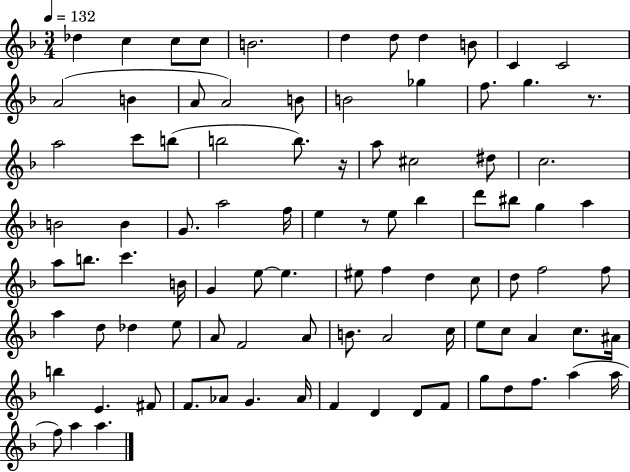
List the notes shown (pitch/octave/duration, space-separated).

Db5/q C5/q C5/e C5/e B4/h. D5/q D5/e D5/q B4/e C4/q C4/h A4/h B4/q A4/e A4/h B4/e B4/h Gb5/q F5/e. G5/q. R/e. A5/h C6/e B5/e B5/h B5/e. R/s A5/e C#5/h D#5/e C5/h. B4/h B4/q G4/e. A5/h F5/s E5/q R/e E5/e Bb5/q D6/e B#5/e G5/q A5/q A5/e B5/e. C6/q. B4/s G4/q E5/e E5/q. E#5/e F5/q D5/q C5/e D5/e F5/h F5/e A5/q D5/e Db5/q E5/e A4/e F4/h A4/e B4/e. A4/h C5/s E5/e C5/e A4/q C5/e. A#4/s B5/q E4/q. F#4/e F4/e. Ab4/e G4/q. Ab4/s F4/q D4/q D4/e F4/e G5/e D5/e F5/e. A5/q A5/s F5/e A5/q A5/q.